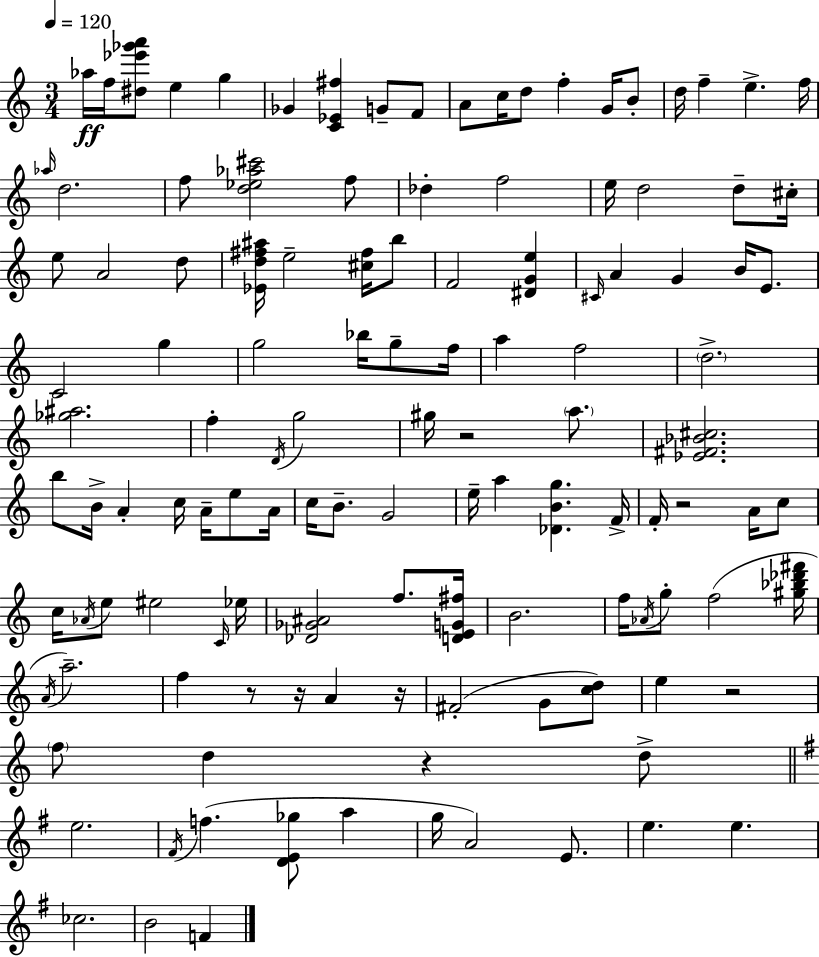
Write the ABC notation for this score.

X:1
T:
M:3/4
L:1/8
Q:1/4=120
K:Am
!ff!_a/2 f/2 [^d_e'_g'=a'] =e2 =g2 | _G2 [C_E^f]2 !tenuto!=G =F | A c/2 d .f2 G/2 .B | d/2 !tenuto!f2 !accent!e3 f/2 |
{_a/2} d6 | f [d_e_a^c']4 f | ._d2 f4 | e/2 d4 !tenuto!d .^c/2 |
e A4 d | [_Ed^f^a]/2 !tenuto!=e4 [^c^f]/2 b | F4 [^DGe]2 | {^C/2} A2 G2 B/2 E3/2 |
C4 g2 | g4 _b/2 !tenuto!g f/2 | a2 f4 | !accent!d6 |
[_g^a]6 | .f2 {/D/2} g4 | ^g/2 z4 a3/2 | [_E^F_B^c]6 |
b !accent!B/2 .A2 c/2 !tenuto!A/2 e A/2 | c/2 !tenuto!B3/2 G4 | !tenuto!e/2 a2 [_DBg]3 !accent!F/2 | .F/2 z4 A/2 c |
c/2 {/_A/2} e ^e4 {C/2} _e/2 | [_D_G^A]4 f3/2 [=DE=G^f]/2 | B6 | f/2 {/_A/2} .g (f4 [^g_b_d'^f']/2 |
{/A/2} !tenuto!a6) | f2 z z/2 A2 z/2 | (.^F4 G [cd]) | e2 z4 |
f d2 z2 !accent!d ||
K:G
e6 | {/F/2} (=f3 [DE_g] a2 | g/2 A4) E3/2 | e3 e3 |
_c6 | B4 =F2 |]